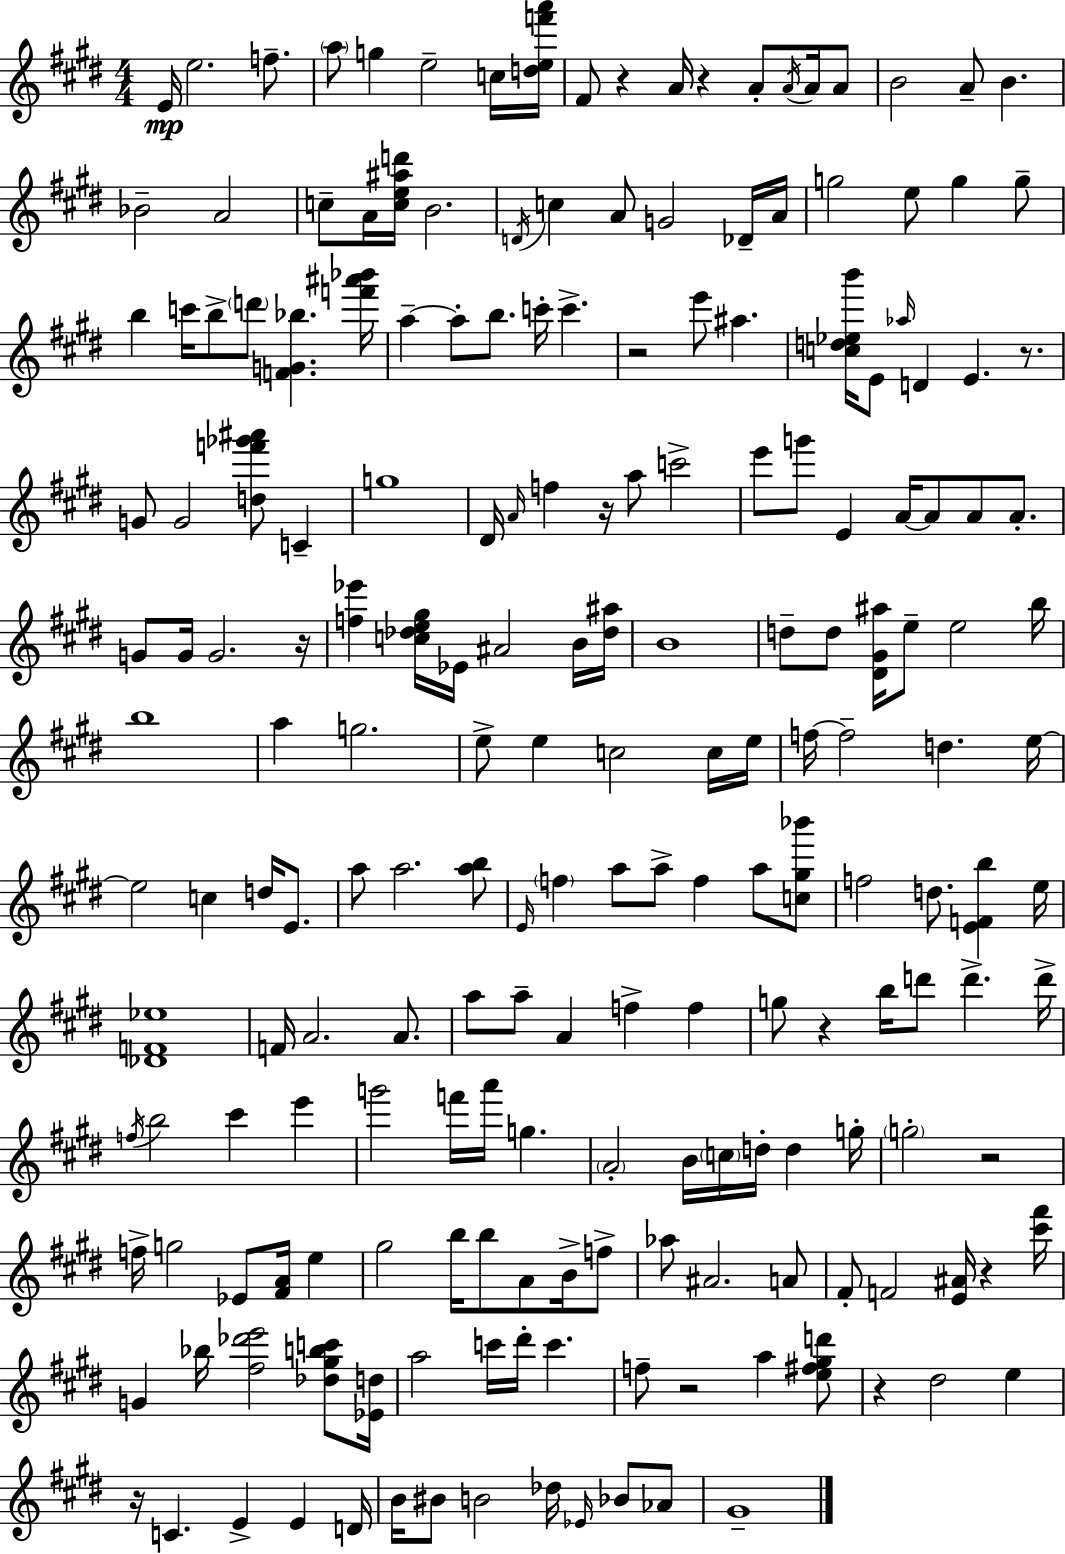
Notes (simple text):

E4/s E5/h. F5/e. A5/e G5/q E5/h C5/s [D5,E5,F6,A6]/s F#4/e R/q A4/s R/q A4/e {A4/s} A4/s A4/e B4/h A4/e B4/q. Bb4/h A4/h C5/e A4/s [C5,E5,A#5,D6]/s B4/h. {D4/s} C5/q A4/e G4/h Db4/s A4/s G5/h E5/e G5/q G5/e B5/q C6/s B5/e D6/e [F4,G4,Bb5]/q. [F6,A#6,Bb6]/s A5/q A5/e B5/e. C6/s C6/q. R/h E6/e A#5/q. [C5,D5,Eb5,B6]/s E4/e {Ab5/s} D4/q E4/q. R/e. G4/e G4/h [D5,F6,Gb6,A#6]/e C4/q G5/w D#4/s {A4/s} F5/q R/s A5/e C6/h E6/e G6/e E4/q A4/s A4/e A4/e A4/e. G4/e G4/s G4/h. R/s [F5,Eb6]/q [C5,Db5,E5,G#5]/s Eb4/s A#4/h B4/s [Db5,A#5]/s B4/w D5/e D5/e [D#4,G#4,A#5]/s E5/e E5/h B5/s B5/w A5/q G5/h. E5/e E5/q C5/h C5/s E5/s F5/s F5/h D5/q. E5/s E5/h C5/q D5/s E4/e. A5/e A5/h. [A5,B5]/e {E4/s} F5/q A5/e A5/e F5/q A5/e [C5,G#5,Bb6]/e F5/h D5/e. [E4,F4,B5]/q E5/s [Db4,F4,Eb5]/w F4/s A4/h. A4/e. A5/e A5/e A4/q F5/q F5/q G5/e R/q B5/s D6/e D6/q. D6/s {F5/s} B5/h C#6/q E6/q G6/h F6/s A6/s G5/q. A4/h B4/s C5/s D5/s D5/q G5/s G5/h R/h F5/s G5/h Eb4/e [F#4,A4]/s E5/q G#5/h B5/s B5/e A4/e B4/s F5/e Ab5/e A#4/h. A4/e F#4/e F4/h [E4,A#4]/s R/q [C#6,F#6]/s G4/q Bb5/s [F#5,Db6,E6]/h [Db5,G#5,B5,C6]/e [Eb4,D5]/s A5/h C6/s D#6/s C6/q. F5/e R/h A5/q [E5,F#5,G#5,D6]/e R/q D#5/h E5/q R/s C4/q. E4/q E4/q D4/s B4/s B#4/e B4/h Db5/s {Eb4/s} Bb4/e Ab4/e G#4/w